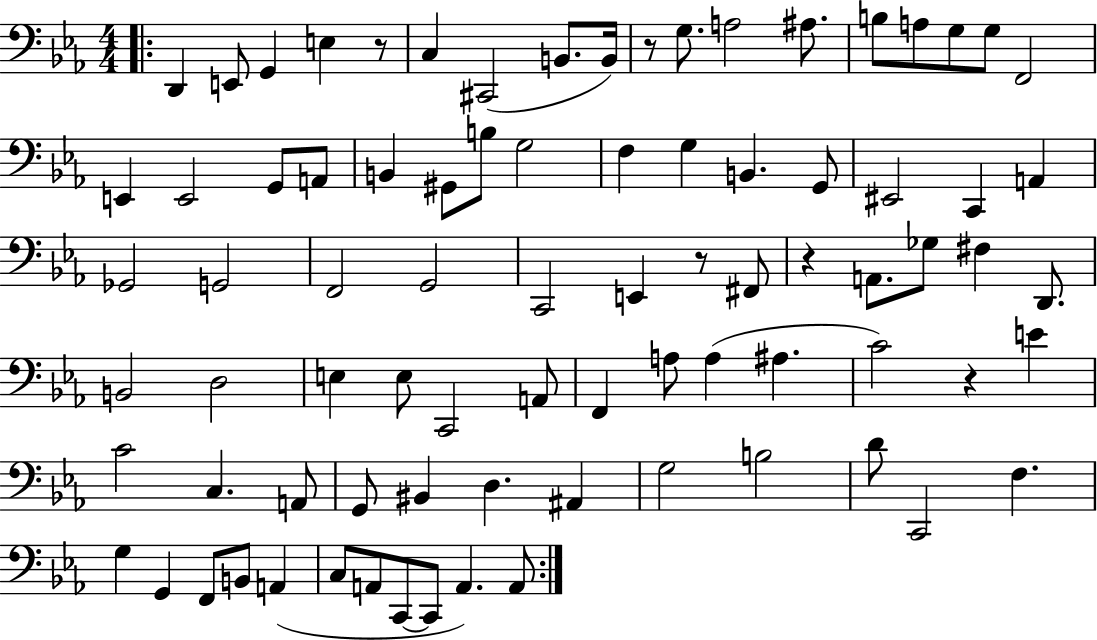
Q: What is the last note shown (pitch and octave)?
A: A2